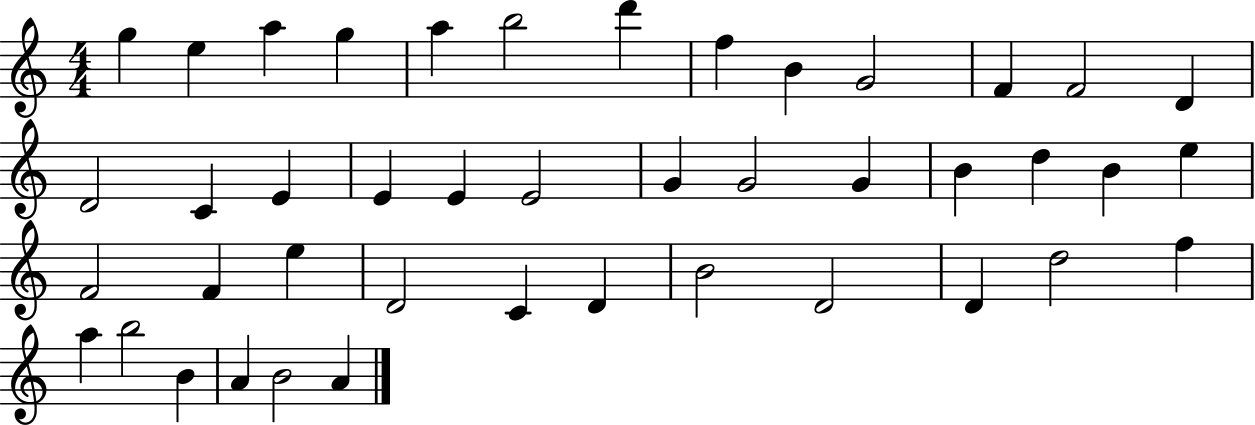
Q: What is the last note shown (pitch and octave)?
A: A4